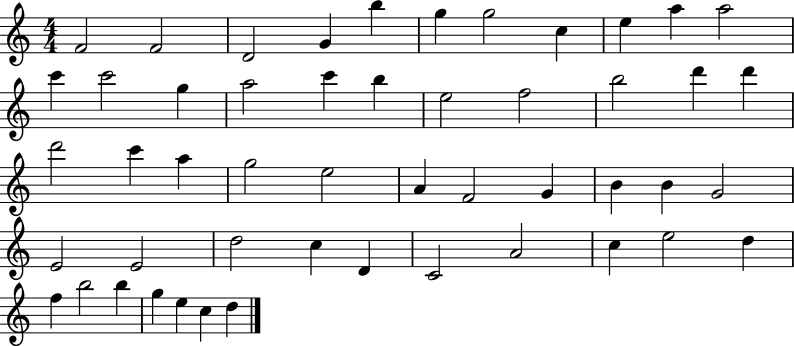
F4/h F4/h D4/h G4/q B5/q G5/q G5/h C5/q E5/q A5/q A5/h C6/q C6/h G5/q A5/h C6/q B5/q E5/h F5/h B5/h D6/q D6/q D6/h C6/q A5/q G5/h E5/h A4/q F4/h G4/q B4/q B4/q G4/h E4/h E4/h D5/h C5/q D4/q C4/h A4/h C5/q E5/h D5/q F5/q B5/h B5/q G5/q E5/q C5/q D5/q